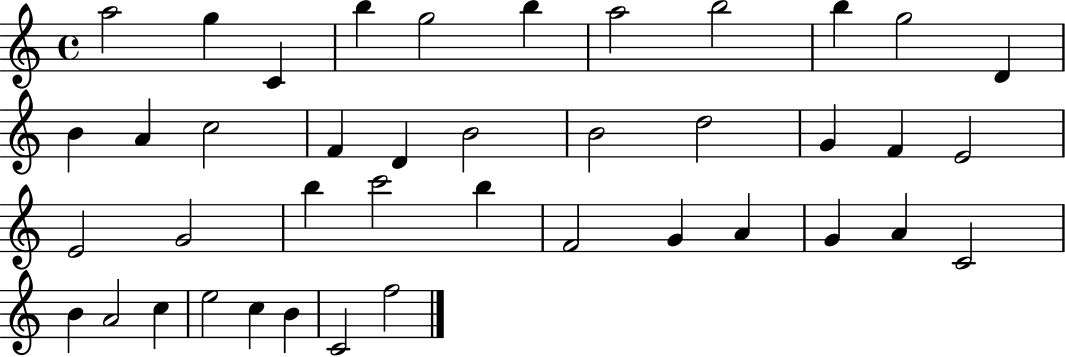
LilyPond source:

{
  \clef treble
  \time 4/4
  \defaultTimeSignature
  \key c \major
  a''2 g''4 c'4 | b''4 g''2 b''4 | a''2 b''2 | b''4 g''2 d'4 | \break b'4 a'4 c''2 | f'4 d'4 b'2 | b'2 d''2 | g'4 f'4 e'2 | \break e'2 g'2 | b''4 c'''2 b''4 | f'2 g'4 a'4 | g'4 a'4 c'2 | \break b'4 a'2 c''4 | e''2 c''4 b'4 | c'2 f''2 | \bar "|."
}